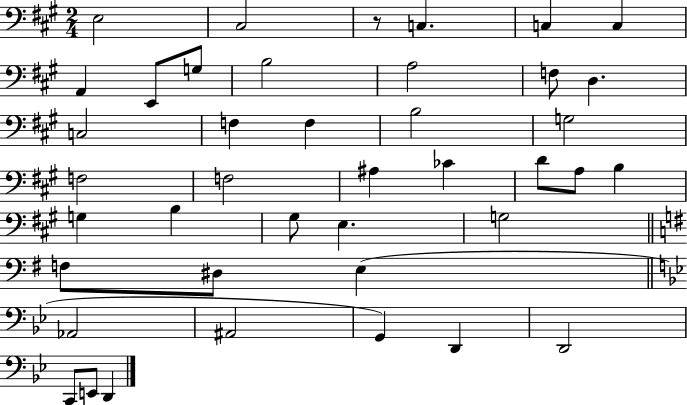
X:1
T:
M:2/4
L:1/8
K:A clef=bass
E,4 | C,4 | z =C,3 | =C,2 =C,2 |
A,,2 E,, =G, | B,4 | A,4 | =F, D,3 |
=C,4 | =F,2 =F,2 | B,4 | =G,4 |
=F,4 | =F,4 | ^A,2 _C2 | D A, B,2 |
=G,2 B,2 | G, E,3 | =G,4 ||
K:Em clef=bass
=F, ^D, (E,2 ||
K:Bb clef=bass
_A,,4 | ^A,,4 | G,,2) D,,2 | D,,4 |
C,, =E,, D,,2 |]